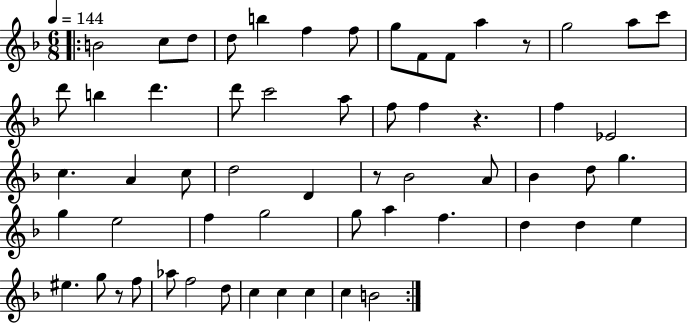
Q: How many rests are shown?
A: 4